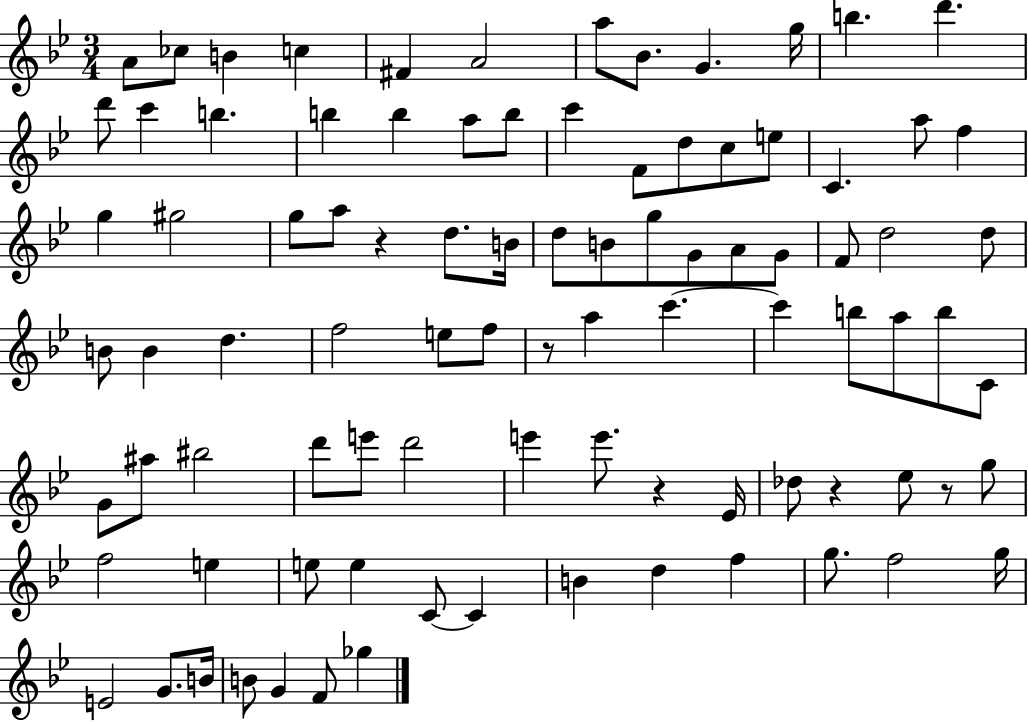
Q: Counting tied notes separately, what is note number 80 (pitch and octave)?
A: E4